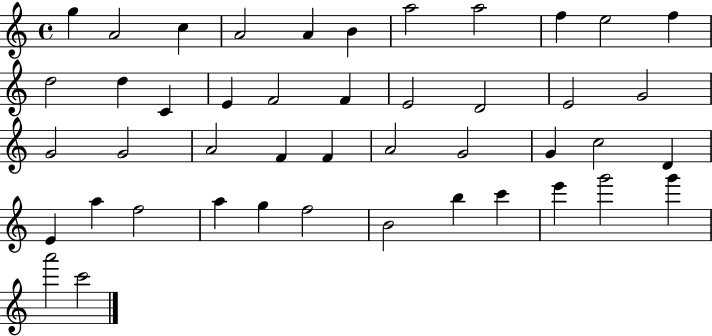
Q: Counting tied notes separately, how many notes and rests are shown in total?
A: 45